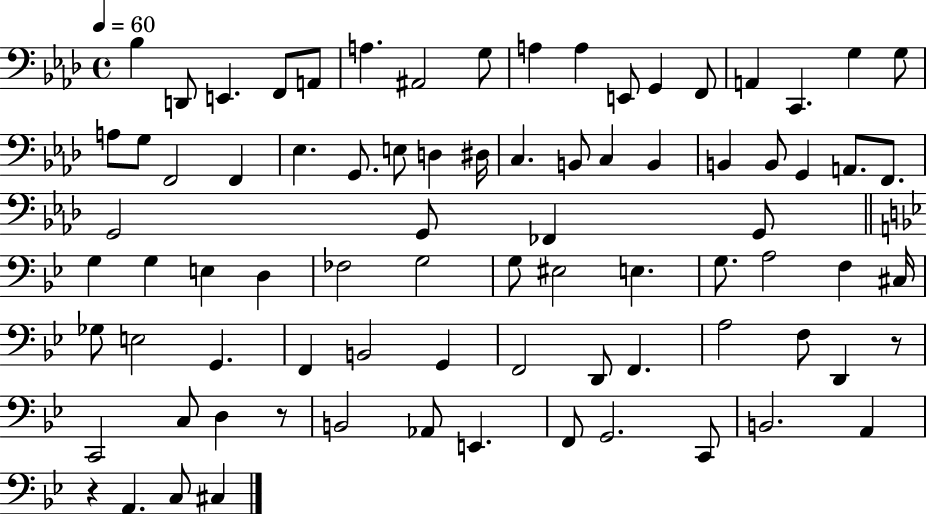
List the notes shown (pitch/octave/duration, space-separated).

Bb3/q D2/e E2/q. F2/e A2/e A3/q. A#2/h G3/e A3/q A3/q E2/e G2/q F2/e A2/q C2/q. G3/q G3/e A3/e G3/e F2/h F2/q Eb3/q. G2/e. E3/e D3/q D#3/s C3/q. B2/e C3/q B2/q B2/q B2/e G2/q A2/e. F2/e. G2/h G2/e Fb2/q G2/e G3/q G3/q E3/q D3/q Fb3/h G3/h G3/e E#3/h E3/q. G3/e. A3/h F3/q C#3/s Gb3/e E3/h G2/q. F2/q B2/h G2/q F2/h D2/e F2/q. A3/h F3/e D2/q R/e C2/h C3/e D3/q R/e B2/h Ab2/e E2/q. F2/e G2/h. C2/e B2/h. A2/q R/q A2/q. C3/e C#3/q